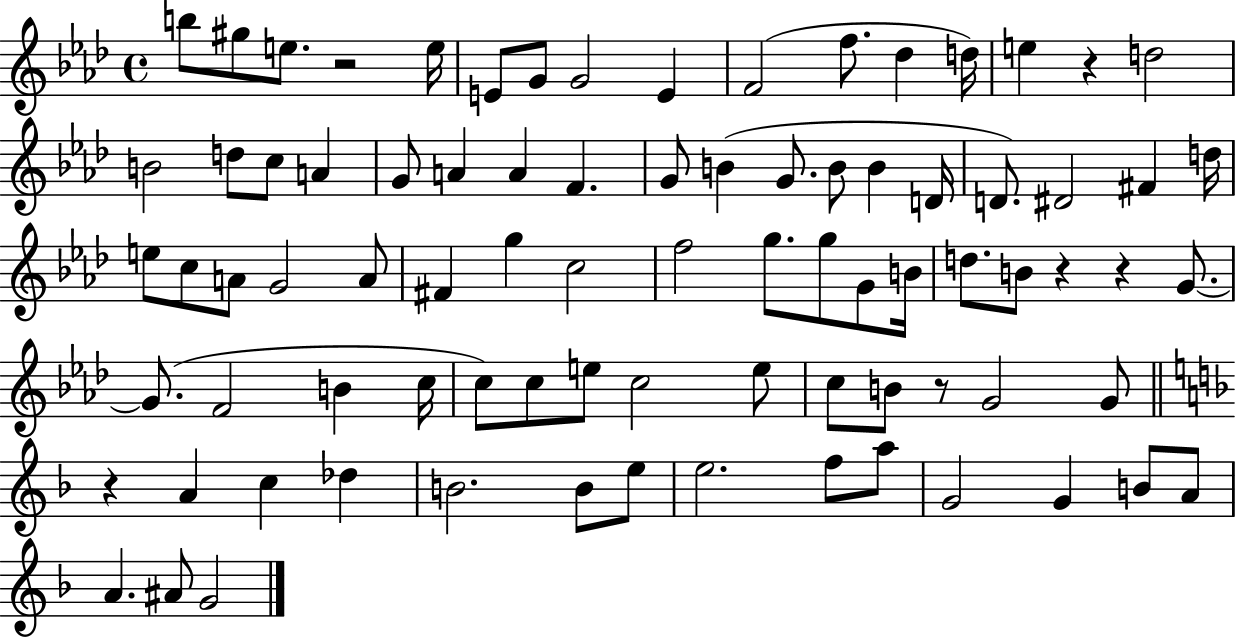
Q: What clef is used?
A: treble